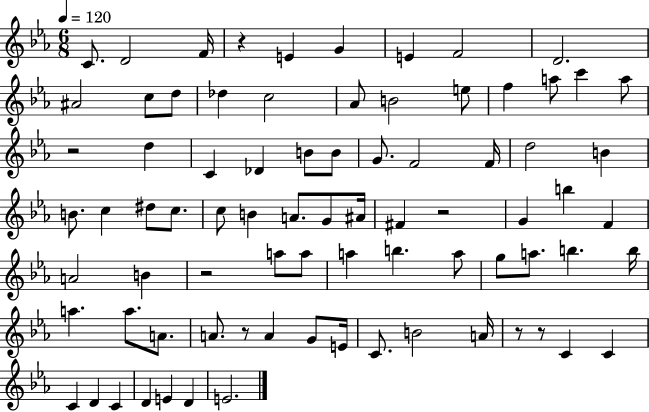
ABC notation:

X:1
T:
M:6/8
L:1/8
Q:1/4=120
K:Eb
C3/2 D4 F/2 | z2 =E2 G2 | =E2 F4 | D6 |
^A4 c d | _d2 c4 | A =B4 =e | f2 =a c'2 =a |
z4 d2 | C2 _D2 =B =B | G3/2 F4 F/2 | d4 =B2 |
=B3/2 c2 ^d c3/2 | c =B2 =A3/2 G ^A/2 | ^F2 z4 | G2 =b2 F2 |
=A4 =B2 | z4 =a =a | =a2 =b3 =a | g =a3/2 =b3 =b/2 |
=a3 =a3/2 =A3/2 | =A3/2 z =A2 G =E/2 | C3/2 =B4 =A/2 | z z C2 C2 |
C2 D2 C2 | D2 =E2 D2 | =E6 |]